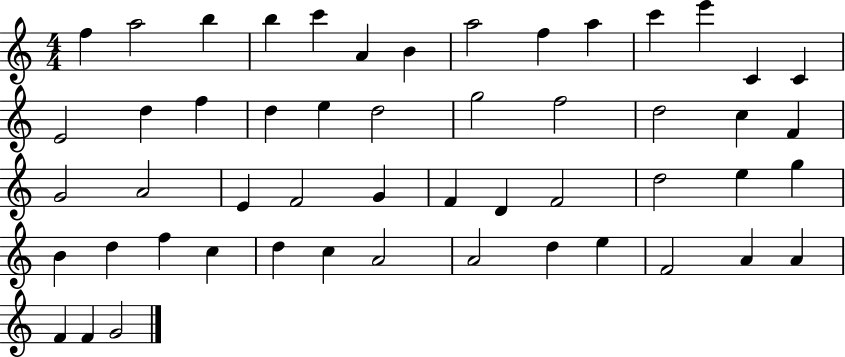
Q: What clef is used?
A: treble